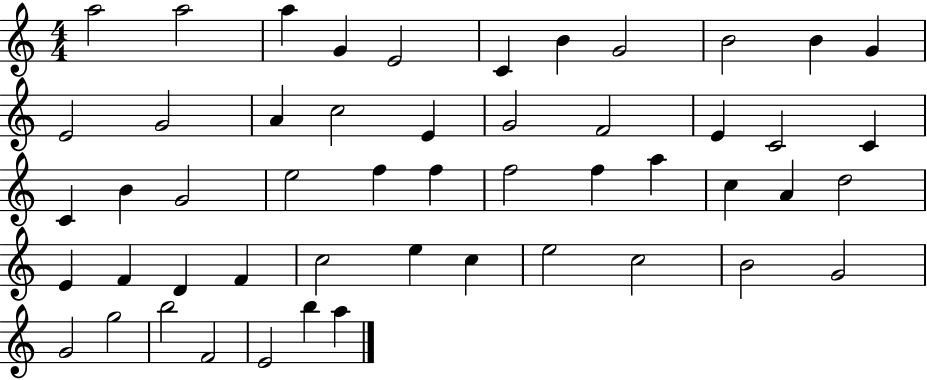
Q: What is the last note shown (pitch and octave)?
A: A5